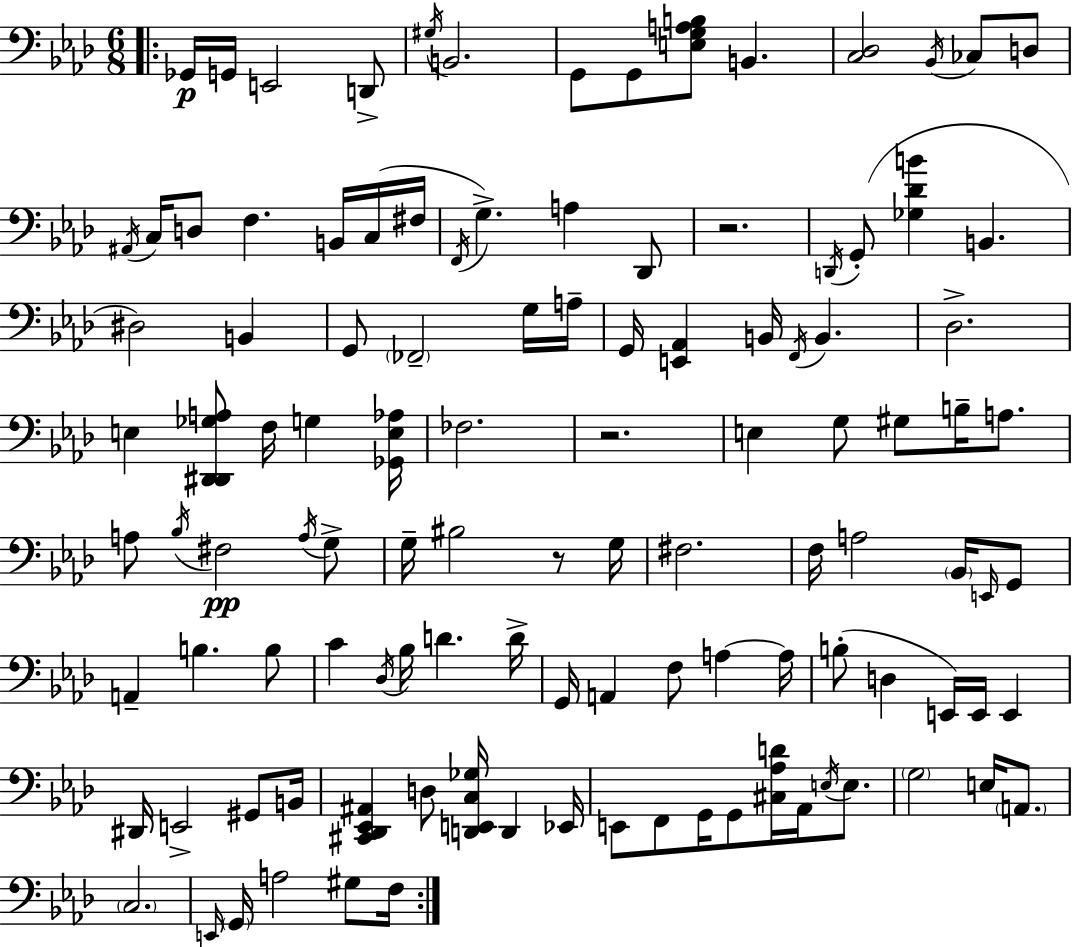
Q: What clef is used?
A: bass